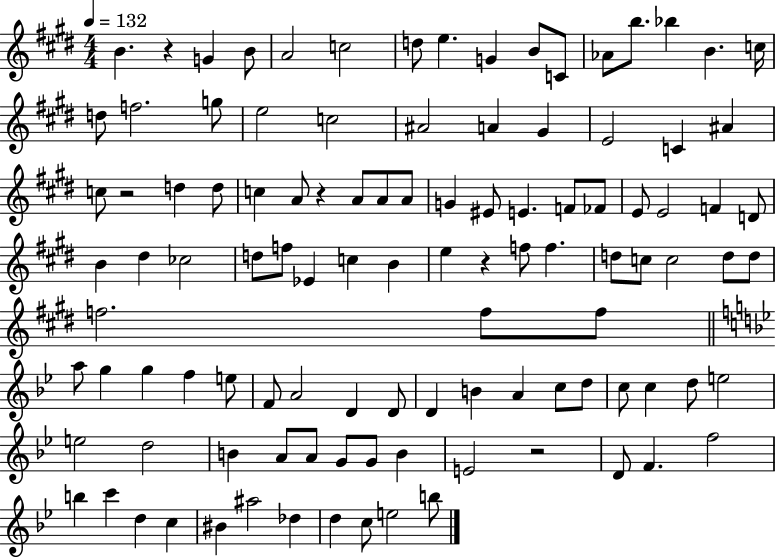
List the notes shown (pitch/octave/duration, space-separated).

B4/q. R/q G4/q B4/e A4/h C5/h D5/e E5/q. G4/q B4/e C4/e Ab4/e B5/e. Bb5/q B4/q. C5/s D5/e F5/h. G5/e E5/h C5/h A#4/h A4/q G#4/q E4/h C4/q A#4/q C5/e R/h D5/q D5/e C5/q A4/e R/q A4/e A4/e A4/e G4/q E#4/e E4/q. F4/e Fb4/e E4/e E4/h F4/q D4/e B4/q D#5/q Cb5/h D5/e F5/e Eb4/q C5/q B4/q E5/q R/q F5/e F5/q. D5/e C5/e C5/h D5/e D5/e F5/h. F5/e F5/e A5/e G5/q G5/q F5/q E5/e F4/e A4/h D4/q D4/e D4/q B4/q A4/q C5/e D5/e C5/e C5/q D5/e E5/h E5/h D5/h B4/q A4/e A4/e G4/e G4/e B4/q E4/h R/h D4/e F4/q. F5/h B5/q C6/q D5/q C5/q B#4/q A#5/h Db5/q D5/q C5/e E5/h B5/e